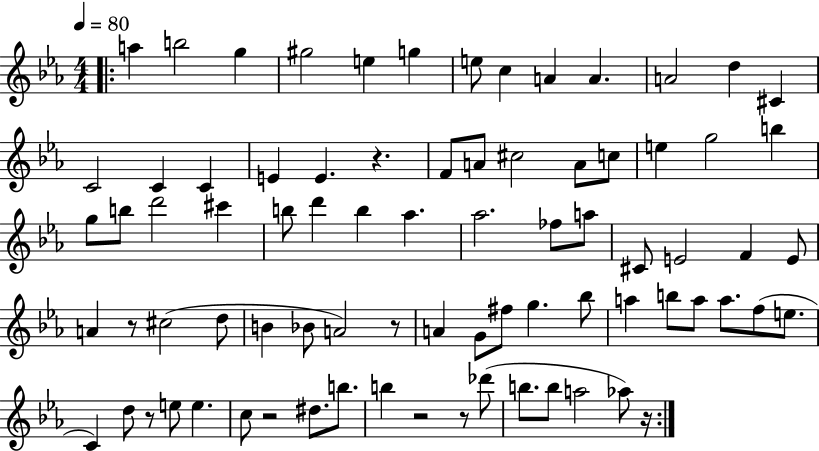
X:1
T:
M:4/4
L:1/8
Q:1/4=80
K:Eb
|: =a2 =b4 g2 | ^g4 =e2 =g2 | =e c2 =A2 =A3 | =A4 d2 ^C2 |
C4 C2 C2 | =E2 =E3 z3 | F =A ^c4 =A =c | =e2 g4 =b2 |
g =b d'4 ^c'2 | =b d'2 =b2 a3 | a6 _f =a | ^C =E4 F2 =E |
=A2 z (^c4 d | =B2 _B =A4) z | =A2 G ^f g3 b | =a2 =b =a =a3/2 (f =e3/2 |
C2) d z =e =e3 | c z4 ^d3/2 =b3/2 | =b2 z4 z (_d' | =b3/2 =b =a4 _a) z/2 :|